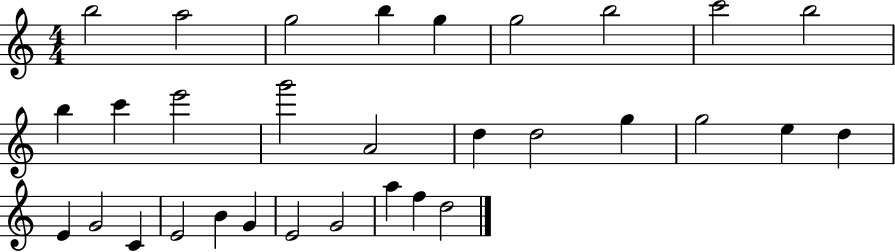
{
  \clef treble
  \numericTimeSignature
  \time 4/4
  \key c \major
  b''2 a''2 | g''2 b''4 g''4 | g''2 b''2 | c'''2 b''2 | \break b''4 c'''4 e'''2 | g'''2 a'2 | d''4 d''2 g''4 | g''2 e''4 d''4 | \break e'4 g'2 c'4 | e'2 b'4 g'4 | e'2 g'2 | a''4 f''4 d''2 | \break \bar "|."
}